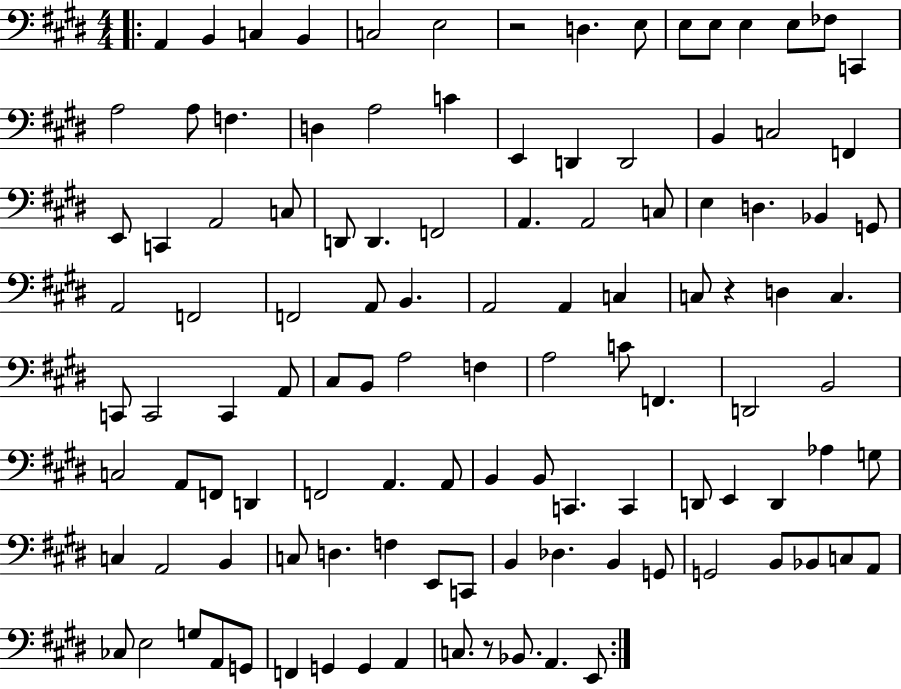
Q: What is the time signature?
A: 4/4